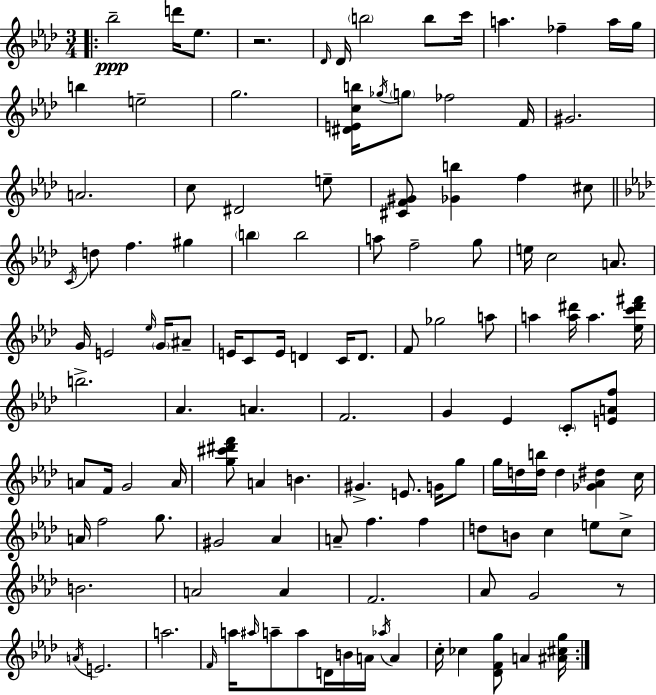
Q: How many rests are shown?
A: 2